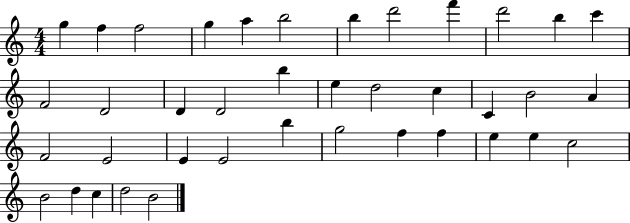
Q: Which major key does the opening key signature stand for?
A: C major